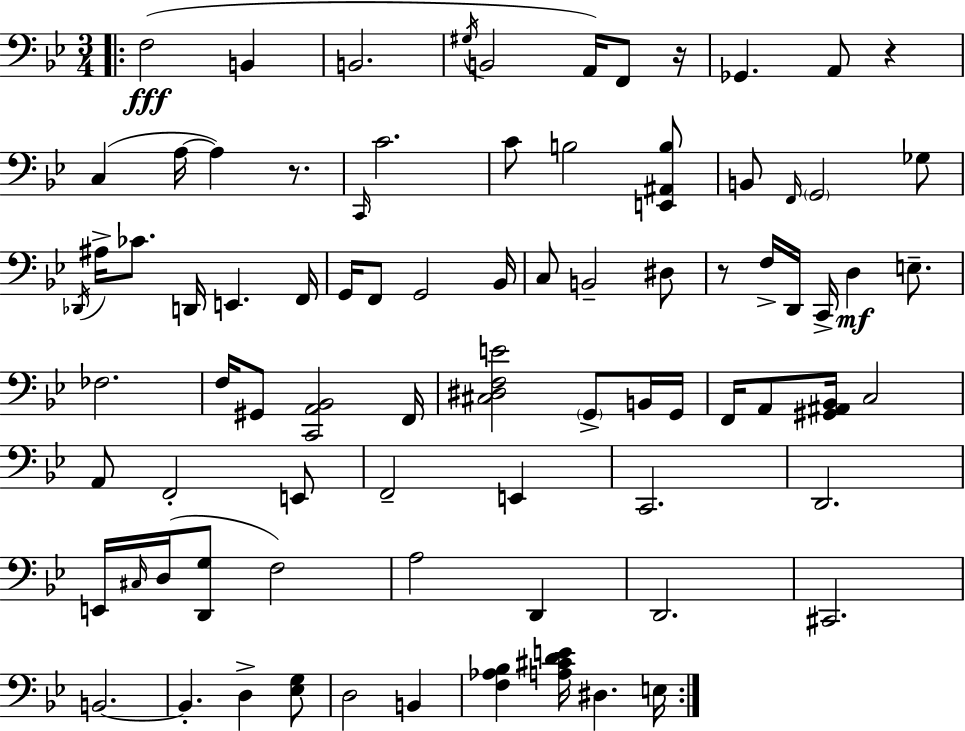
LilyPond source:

{
  \clef bass
  \numericTimeSignature
  \time 3/4
  \key g \minor
  \repeat volta 2 { \bar ".|:" f2(\fff b,4 | b,2. | \acciaccatura { gis16 } b,2 a,16) f,8 r16 | ges,4. a,8 r4 | \break c4( a16~ a4) r8. | \grace { c,16 } c'2. | c'8 b2 <e, ais, b>8 | b,8 \grace { f,16 } \parenthesize g,2 ges8 | \break \acciaccatura { des,16 } ais16-> ces'8. d,16 e,4. f,16 | g,16 f,8 g,2 bes,16 | c8 b,2-- dis8 | r8 f16-> d,16 c,16-> d4\mf e8.-- | \break fes2. | f16 gis,8 <c, a, bes,>2 f,16 | <cis dis f e'>2 \parenthesize g,8-> b,16 g,16 | f,16 a,8 <gis, ais, bes,>16 c2 | \break a,8 f,2-. e,8 | f,2-- e,4 | c,2. | d,2. | \break e,16 \grace { cis16 } d16( <d, g>8 f2) | a2 d,4 | d,2. | cis,2. | \break b,2.~ | b,4.-. d4-> <ees g>8 | d2 b,4 | <f aes bes>4 <a cis' d' e'>16 dis4. e16 | \break }
}